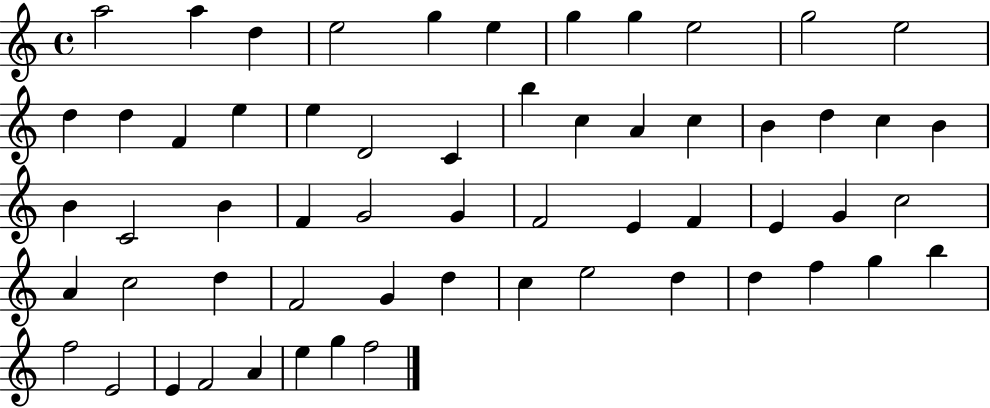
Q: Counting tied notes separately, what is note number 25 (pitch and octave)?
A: C5